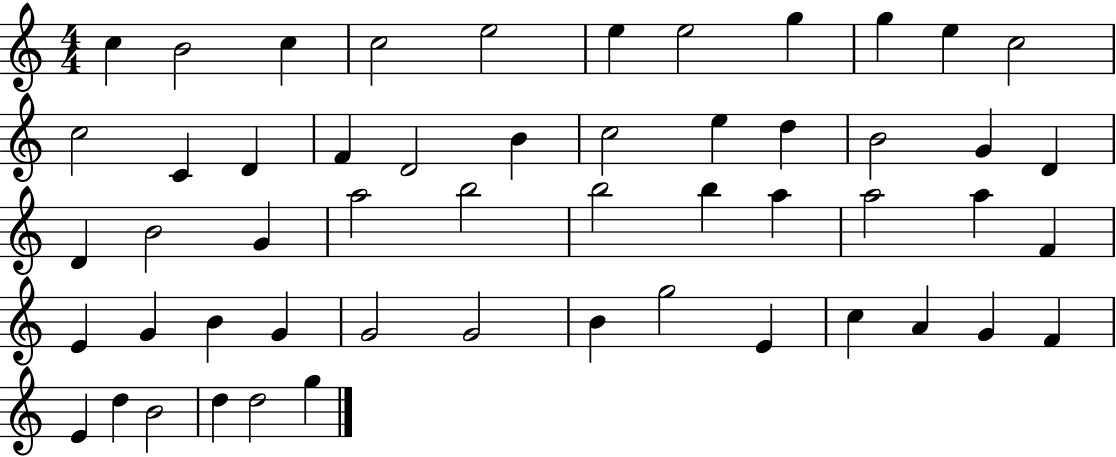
X:1
T:
M:4/4
L:1/8
K:C
c2 B4 c2 | c4 e4 | e2 e4 g2 | g2 e2 c4 |
c4 C2 D2 | F2 D4 B2 | c4 e2 d2 | B4 G2 D2 |
D2 B4 G2 | a4 b4 | b4 b2 a2 | a4 a2 F2 |
E2 G2 B2 G2 | G4 G4 | B2 g4 E2 | c2 A2 G2 F2 |
E2 d2 B4 | d2 d4 g2 |]